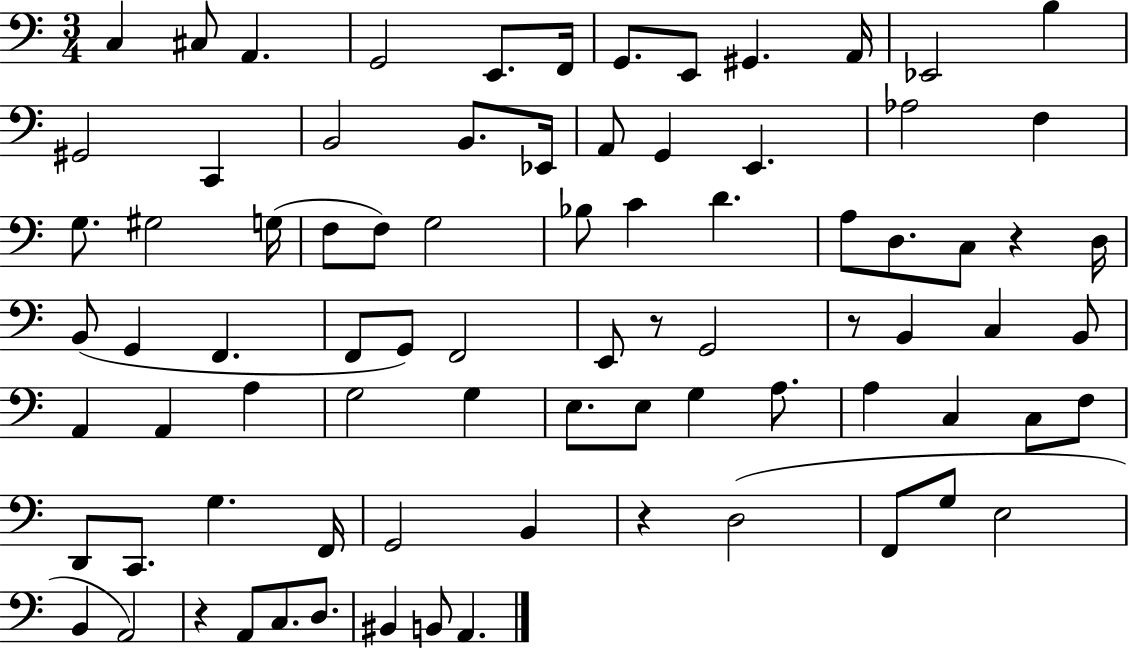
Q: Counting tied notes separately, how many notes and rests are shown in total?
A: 82